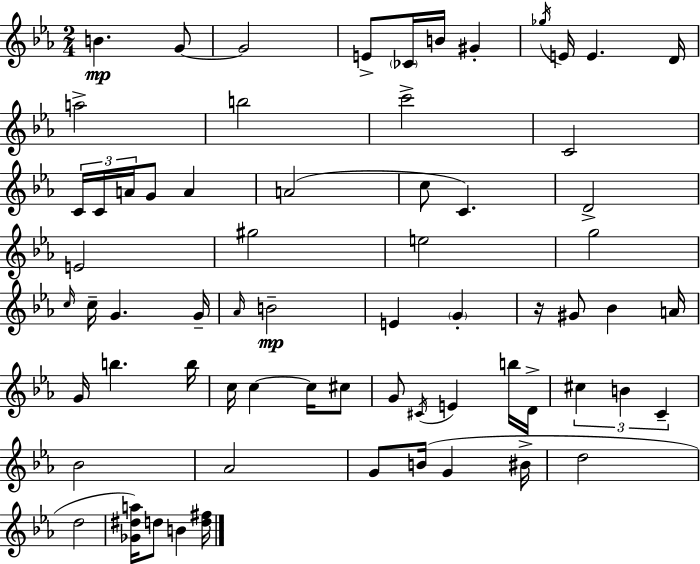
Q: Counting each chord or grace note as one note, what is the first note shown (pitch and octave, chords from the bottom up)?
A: B4